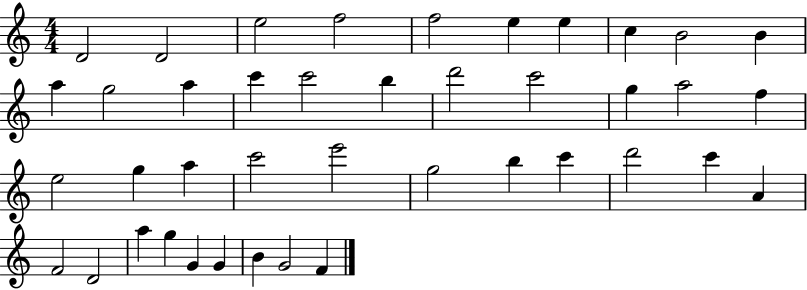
D4/h D4/h E5/h F5/h F5/h E5/q E5/q C5/q B4/h B4/q A5/q G5/h A5/q C6/q C6/h B5/q D6/h C6/h G5/q A5/h F5/q E5/h G5/q A5/q C6/h E6/h G5/h B5/q C6/q D6/h C6/q A4/q F4/h D4/h A5/q G5/q G4/q G4/q B4/q G4/h F4/q